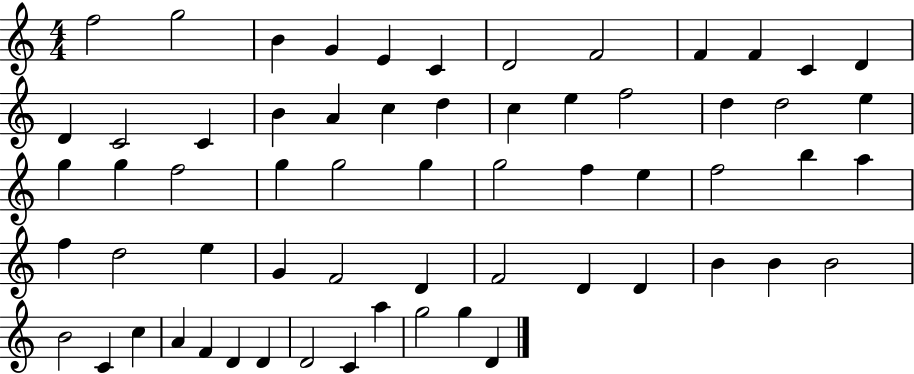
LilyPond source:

{
  \clef treble
  \numericTimeSignature
  \time 4/4
  \key c \major
  f''2 g''2 | b'4 g'4 e'4 c'4 | d'2 f'2 | f'4 f'4 c'4 d'4 | \break d'4 c'2 c'4 | b'4 a'4 c''4 d''4 | c''4 e''4 f''2 | d''4 d''2 e''4 | \break g''4 g''4 f''2 | g''4 g''2 g''4 | g''2 f''4 e''4 | f''2 b''4 a''4 | \break f''4 d''2 e''4 | g'4 f'2 d'4 | f'2 d'4 d'4 | b'4 b'4 b'2 | \break b'2 c'4 c''4 | a'4 f'4 d'4 d'4 | d'2 c'4 a''4 | g''2 g''4 d'4 | \break \bar "|."
}